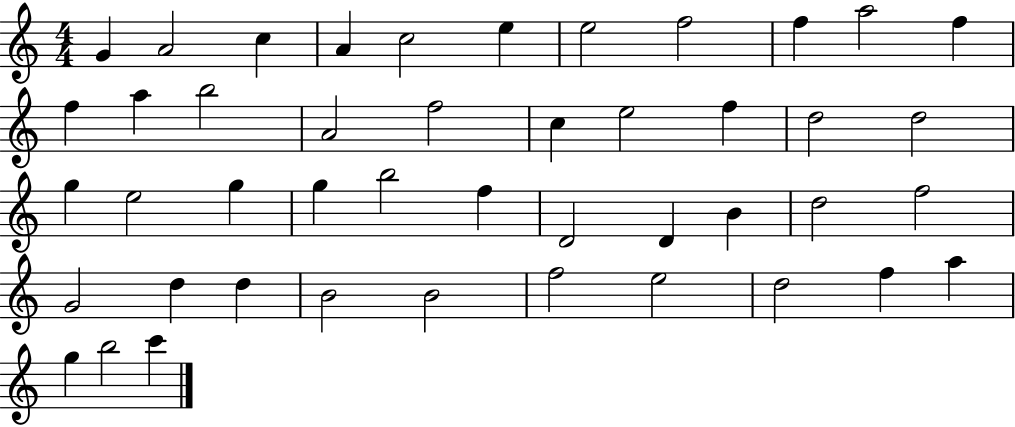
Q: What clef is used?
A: treble